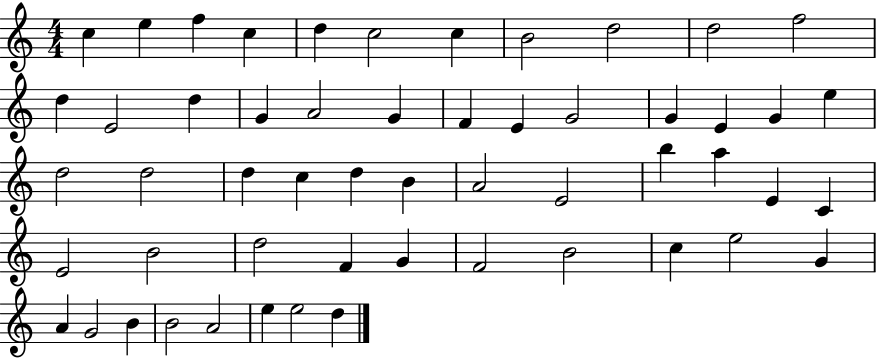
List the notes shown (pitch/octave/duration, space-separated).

C5/q E5/q F5/q C5/q D5/q C5/h C5/q B4/h D5/h D5/h F5/h D5/q E4/h D5/q G4/q A4/h G4/q F4/q E4/q G4/h G4/q E4/q G4/q E5/q D5/h D5/h D5/q C5/q D5/q B4/q A4/h E4/h B5/q A5/q E4/q C4/q E4/h B4/h D5/h F4/q G4/q F4/h B4/h C5/q E5/h G4/q A4/q G4/h B4/q B4/h A4/h E5/q E5/h D5/q